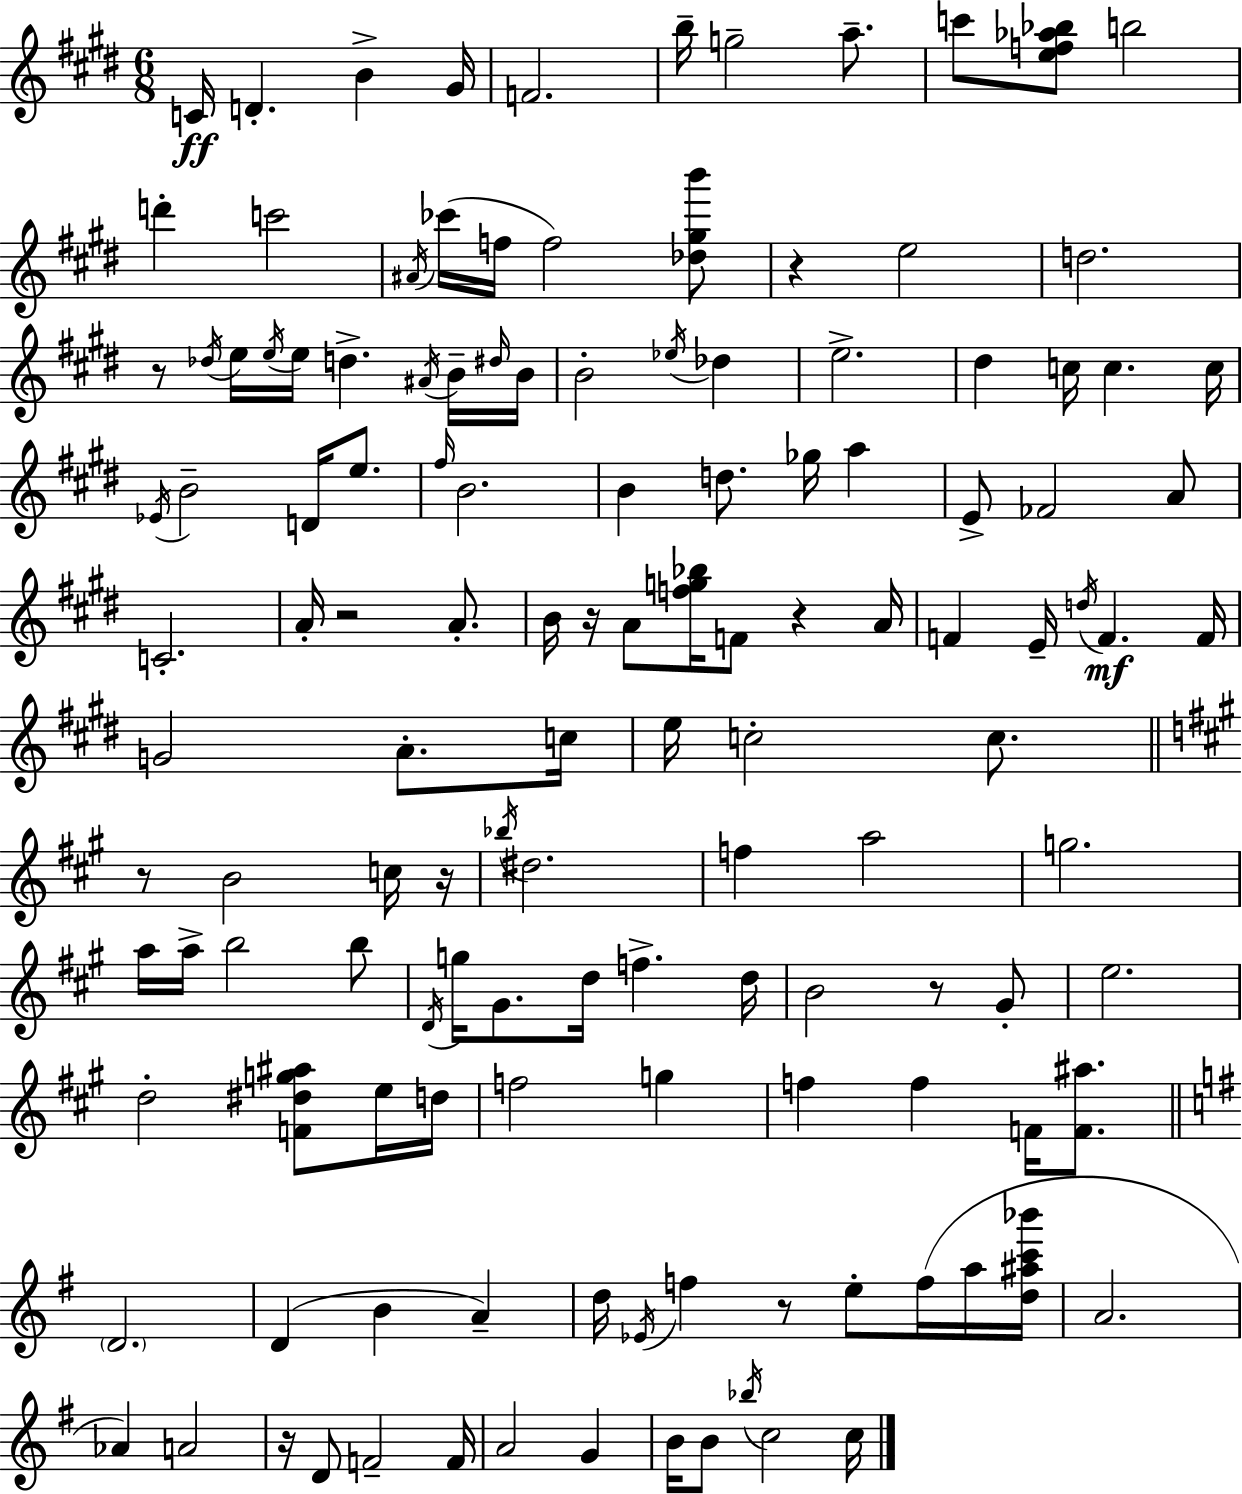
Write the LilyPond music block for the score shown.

{
  \clef treble
  \numericTimeSignature
  \time 6/8
  \key e \major
  c'16\ff d'4.-. b'4-> gis'16 | f'2. | b''16-- g''2-- a''8.-- | c'''8 <e'' f'' aes'' bes''>8 b''2 | \break d'''4-. c'''2 | \acciaccatura { ais'16 } ces'''16( f''16 f''2) <des'' gis'' b'''>8 | r4 e''2 | d''2. | \break r8 \acciaccatura { des''16 } e''16 \acciaccatura { e''16 } e''16 d''4.-> \acciaccatura { ais'16 } b'16-- \grace { dis''16 } b'16 | b'2-. \acciaccatura { ees''16 } des''4 | e''2.-> | dis''4 c''16 c''4. c''16 | \break \acciaccatura { ees'16 } b'2-- d'16 e''8. | \grace { fis''16 } b'2. | b'4 d''8. ges''16 a''4 | e'8-> fes'2 a'8 | \break c'2.-. | a'16-. r2 a'8.-. | b'16 r16 a'8 <f'' g'' bes''>16 f'8 r4 a'16 | f'4 e'16-- \acciaccatura { d''16 } f'4.\mf f'16 | \break g'2 a'8.-. c''16 | e''16 c''2-. c''8. | \bar "||" \break \key a \major r8 b'2 c''16 r16 | \acciaccatura { bes''16 } dis''2. | f''4 a''2 | g''2. | \break a''16 a''16-> b''2 b''8 | \acciaccatura { d'16 } g''16 gis'8. d''16 f''4.-> d''16 | b'2 r8 gis'8-. | e''2. | \break d''2-. <f' dis'' g'' ais''>8 e''16 d''16 | f''2 g''4 | f''4 f''4 f'16 <f' ais''>8. | \bar "||" \break \key e \minor \parenthesize d'2. | d'4( b'4 a'4--) | d''16 \acciaccatura { ees'16 } f''4 r8 e''8-. f''16( a''16 <d'' ais'' c''' bes'''>16 | a'2. | \break aes'4) a'2 | r16 d'8 f'2-- f'16 | a'2 g'4 | b'16 b'8 \acciaccatura { bes''16 } c''2 c''16 | \break \bar "|."
}